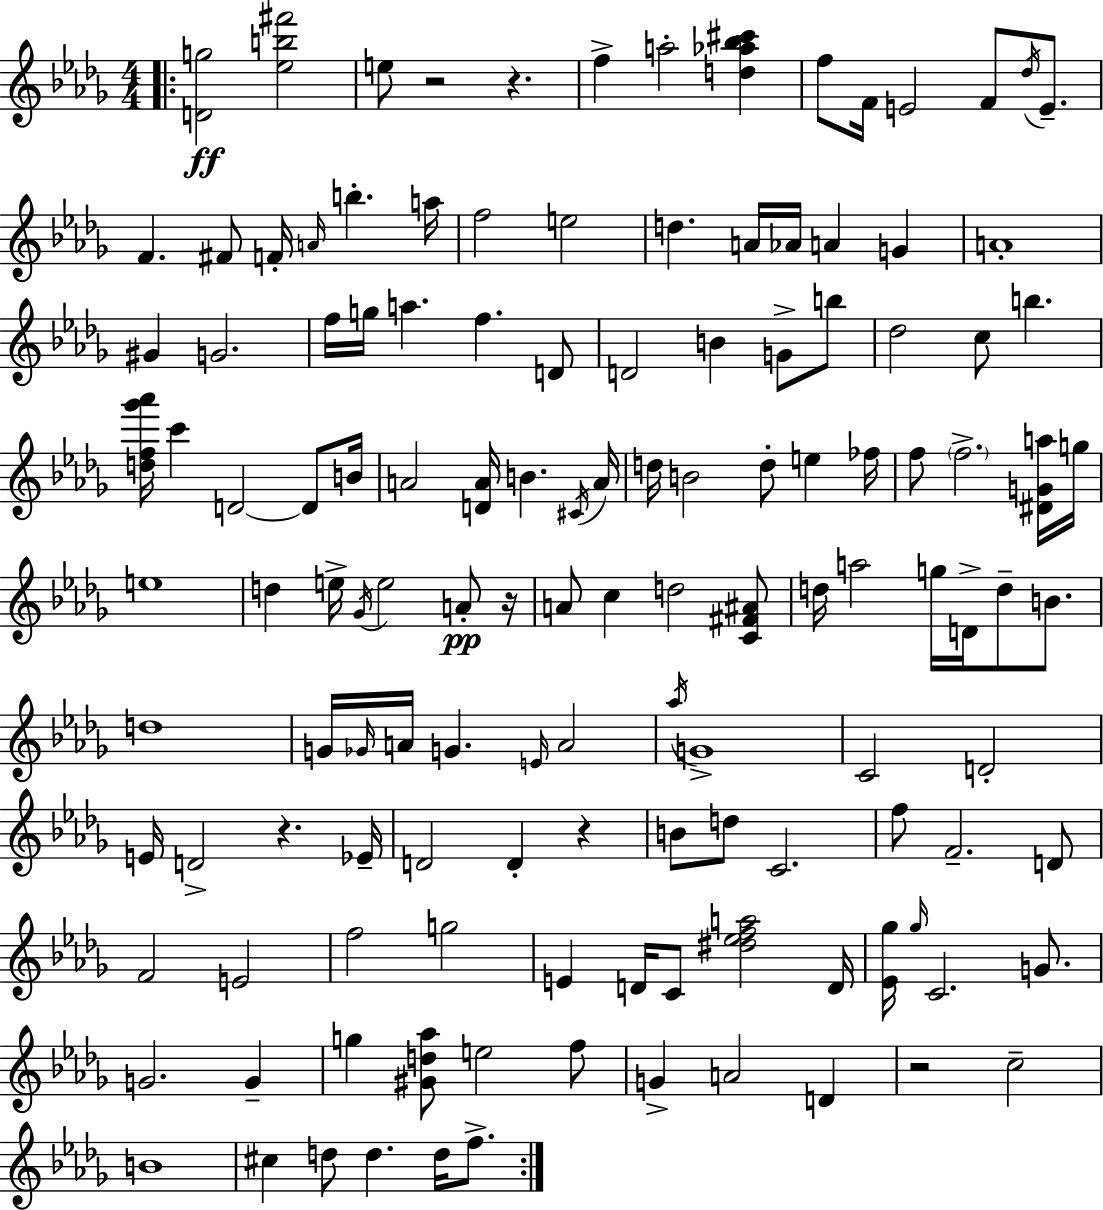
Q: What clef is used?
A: treble